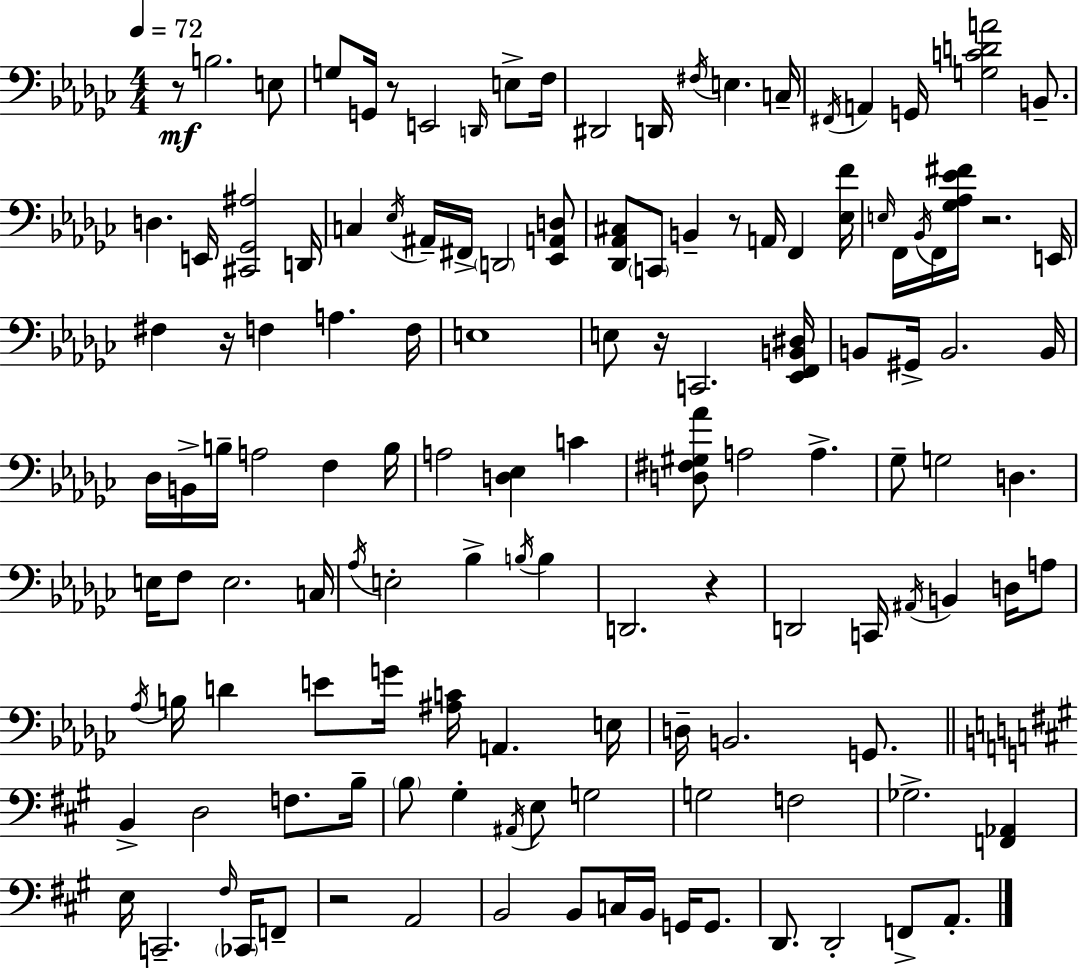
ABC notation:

X:1
T:
M:4/4
L:1/8
Q:1/4=72
K:Ebm clef=bass
!mf!z =B,6 =E, | =G, =G,,/2 z =E,,4 {=D,,/2} !accent!=E, F,/2 | ^D,,4 =D,,/2 {/^F,/2} =E,3 !tenuto!=C,/2 | {/^F,,/2} =A,,2 =G,,/2 [=G,=C=D=A]4 !tenuto!=B,,3/2 |
=D,3 =E,,/2 [^C,,G,,^A,]4 =D,,/2 | =C,2 {/E,/2} !tenuto!^A,,/2 !accent!^F,,/2 =D,,4 [E,,=A,,=D,] | [D,,A,,^C,] =C,, !tenuto!=B,,2 z =A,,/2 F,,2 [E,F]/2 | {=E,/2} F,,/2 {/B,,/2} F,,/2 [G,A,_E^F]/2 z6 =E,,/2 |
^F,2 z/2 =F,2 =A,3 =F,/2 | =E,8 | =E, z/2 =C,,6 [_E,,F,,=B,,^D,]/2 | =B,, !accent!^G,,/2 =B,,6 =B,,/2 |
D,/2 !accent!=B,,/2 !tenuto!=B,/2 =A,4 F,2 =B,/2 | =A,4 [=D,E,]2 =C2 | [=D,^F,^G,A] =A,4 !accent!=A,3 | !tenuto!G, =G,4 =D,3 |
=E,/2 F, =E,6 =C,/2 | {/A,/2} .=E,4 !accent!B,2 {/=B,/2} =B,2 | =D,,6 z2 | =D,,4 =C,,/2 {/^A,,/2} =B,,2 =D,/2 =A, |
{/A,/2} =B,/2 =D2 =E =G/2 [^A,=C]/2 =A,,3 =E,/2 | !tenuto!=D,/2 =B,,6 =G,,3/2 ||
K:A clef=bass
!accent!B,,2 D,4 =F,3/2 !tenuto!B,/2 | B, .G,2 {/^A,,/2} E, =G,4 | =G,4 =F,4 | !accent!_G,6 [=F,,_A,,]2 |
E,/2 !tenuto!=C,,6 {F,/2} _C,,/2 !tenuto!=F,, | z4 A,,4 | B,,4 B,, =C,/2 B,,/2 =G,,/2 =G,,3/2 | D,,3/2 .D,,4 !accent!=F,, .A,,3/2 |]